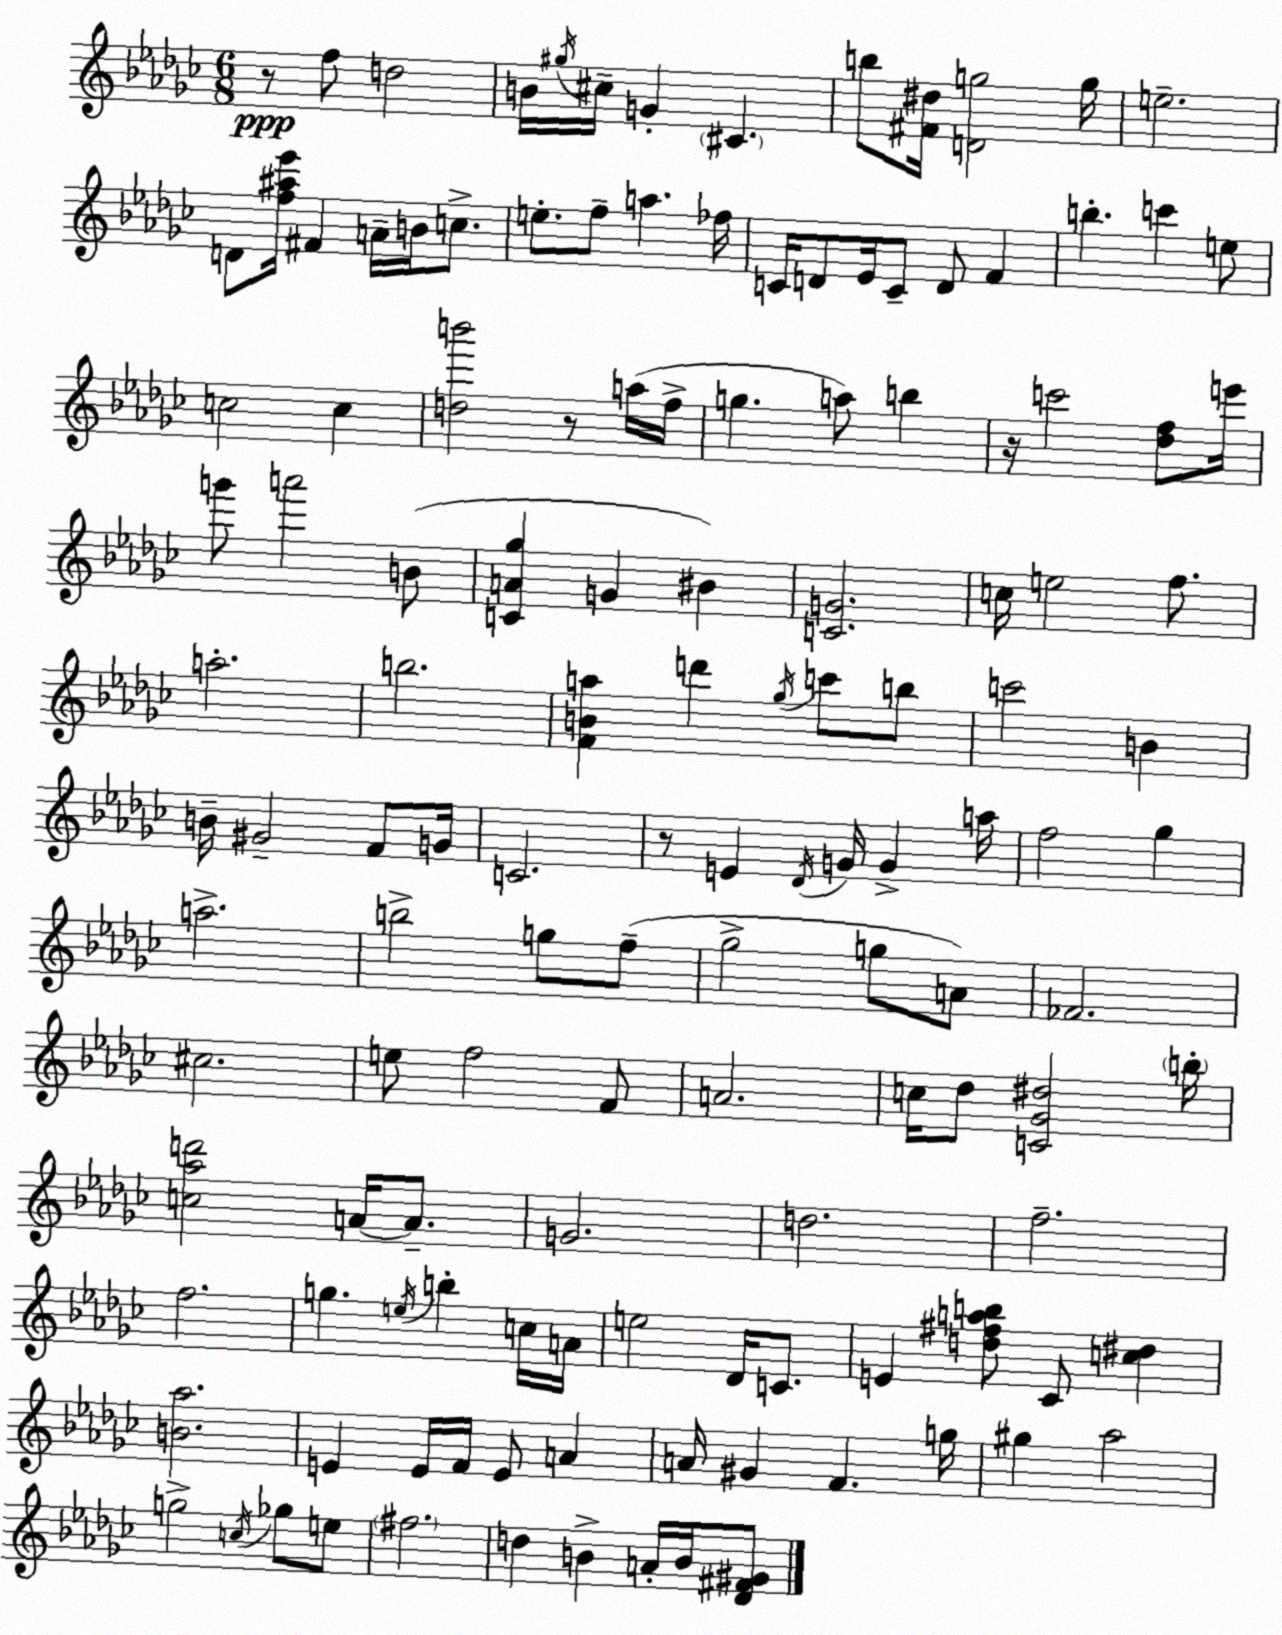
X:1
T:
M:6/8
L:1/8
K:Ebm
!ppp!z f =d4 | =B/2 {/^g/2} !tenuto!^c/2 .=G2 ^C3 | =b [^F^d]/2 [=D=g]4 =g/2 | !tenuto!=e6 |
=D [f^ae']/2 ^F2 !tenuto!=A/2 =B/2 !accent!=c3/2 | .=e3/2 !tenuto!f =a3 _f/2 | =C/2 =D E/2 !tenuto!=C =D F2 | .=b3 =c'2 =e |
=c4 =c2 | [=d=b']4 z (=a/2 !accent!f/2 | =g3 =a) =b2 | z/2 =c'4 [df] =e'/2 |
=g' =a'4 (=B | [=C=Ag]2 =G2 ^B2) | [=C=G]6 | =c/2 =e4 f3/2 |
.=a6 | =b6 | [F=B=a]2 =d'2 {/g/2} =c' =b | =c'4 =B2 |
!tenuto!=B/2 !tenuto!^G4 F =G/2 | =C6 | z =E2 {/D/2} =G/2 !accent!=G2 =a/2 | f4 g2 |
!accent!=a6 | !accent!=b4 =g (!tenuto!f | !accent!g4 =g =A) | _F6 |
^c6 | =e f4 F | =A6 | =c/2 d [=CG^d]4 .=b/2 |
[=ca=d']4 =A/2- !tenuto!=A3/2 | =G6 | =d6 | !tenuto!f6 |
f6 | =g3 {/=e/2} .=b2 =c/2 =A/2 | =e4 D/2 =C3/2 | =E2 [=d^f=a=b] C [=c^d]2 |
[=Ba]6 | =E2 =E/2 F/2 =E =A2 | =A/2 ^G2 F3 =g/2 | ^g2 a4 |
!accent!=g4 {/=c/2} _g =e | ^f6 | =d2 !accent!=B2 .=A/2 =B/2 [_D^F^G] |]